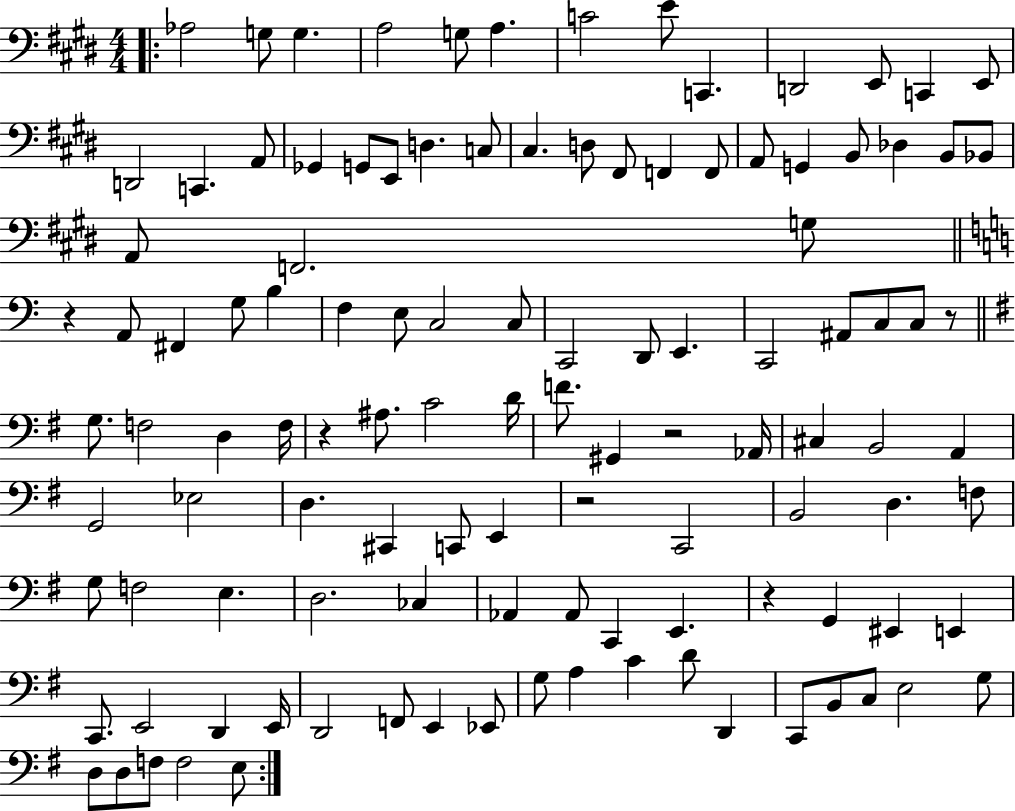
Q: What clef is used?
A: bass